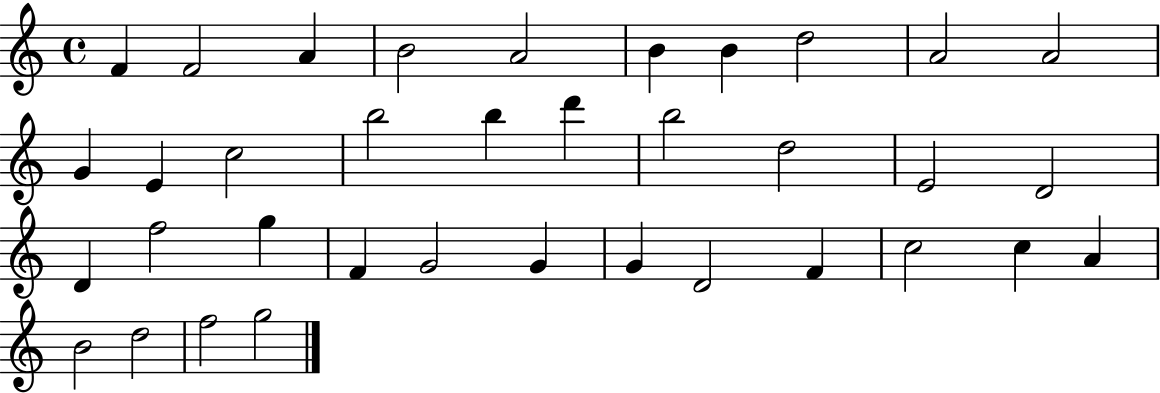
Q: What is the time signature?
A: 4/4